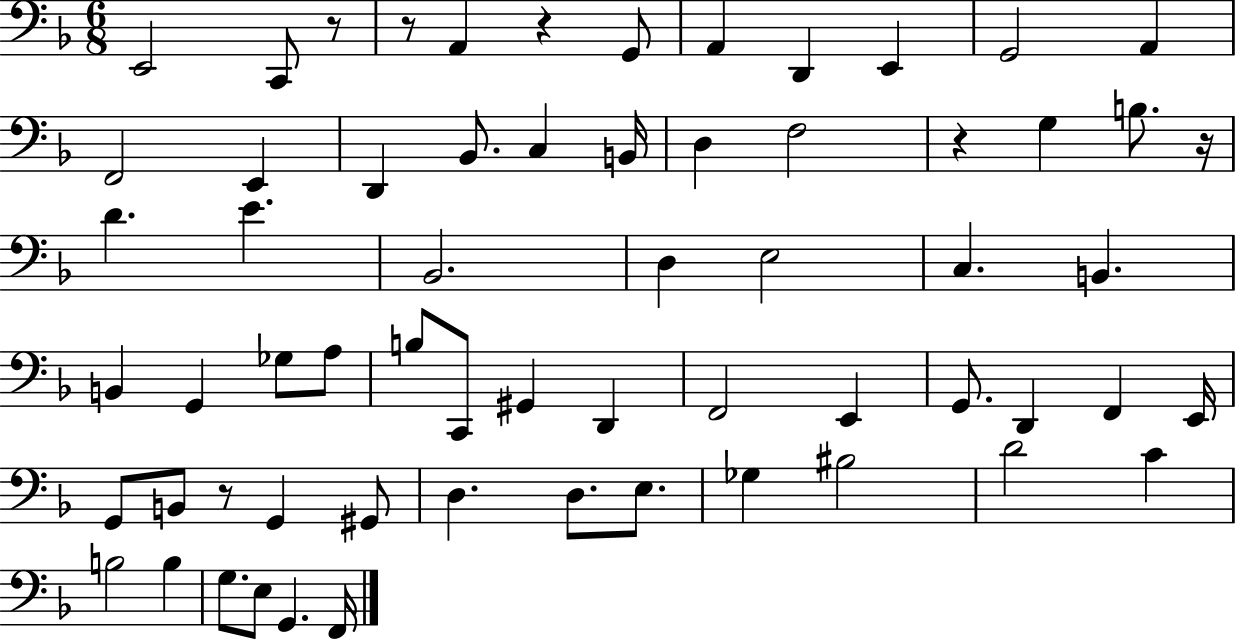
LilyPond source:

{
  \clef bass
  \numericTimeSignature
  \time 6/8
  \key f \major
  e,2 c,8 r8 | r8 a,4 r4 g,8 | a,4 d,4 e,4 | g,2 a,4 | \break f,2 e,4 | d,4 bes,8. c4 b,16 | d4 f2 | r4 g4 b8. r16 | \break d'4. e'4. | bes,2. | d4 e2 | c4. b,4. | \break b,4 g,4 ges8 a8 | b8 c,8 gis,4 d,4 | f,2 e,4 | g,8. d,4 f,4 e,16 | \break g,8 b,8 r8 g,4 gis,8 | d4. d8. e8. | ges4 bis2 | d'2 c'4 | \break b2 b4 | g8. e8 g,4. f,16 | \bar "|."
}